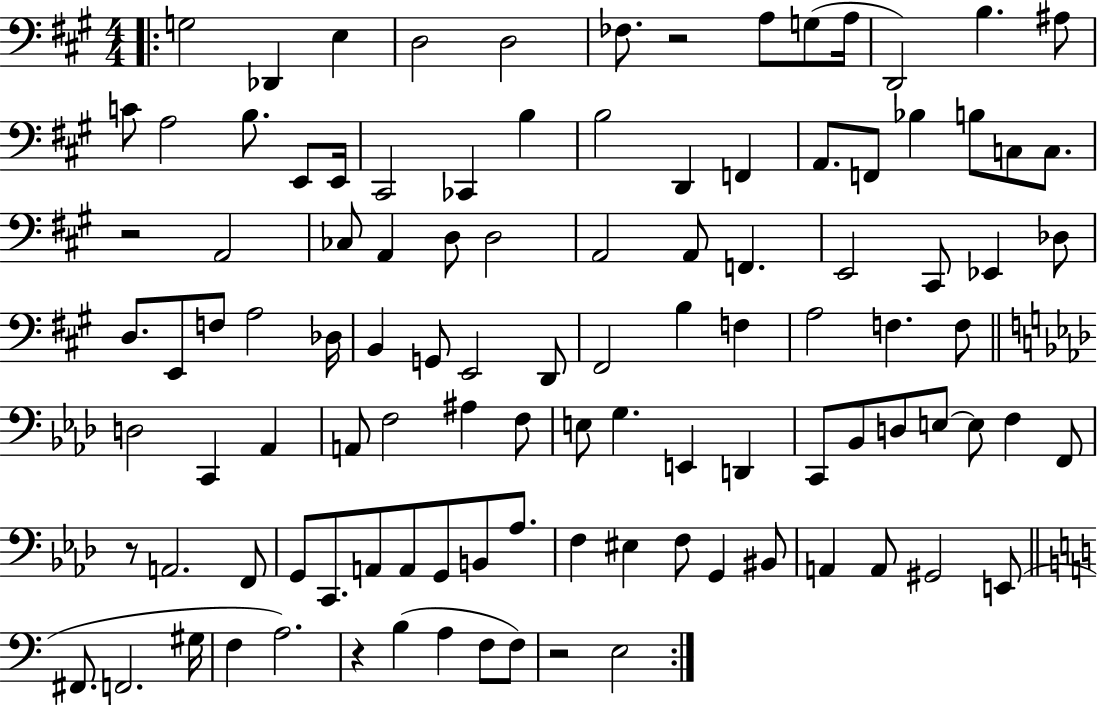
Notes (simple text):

G3/h Db2/q E3/q D3/h D3/h Fb3/e. R/h A3/e G3/e A3/s D2/h B3/q. A#3/e C4/e A3/h B3/e. E2/e E2/s C#2/h Cb2/q B3/q B3/h D2/q F2/q A2/e. F2/e Bb3/q B3/e C3/e C3/e. R/h A2/h Cb3/e A2/q D3/e D3/h A2/h A2/e F2/q. E2/h C#2/e Eb2/q Db3/e D3/e. E2/e F3/e A3/h Db3/s B2/q G2/e E2/h D2/e F#2/h B3/q F3/q A3/h F3/q. F3/e D3/h C2/q Ab2/q A2/e F3/h A#3/q F3/e E3/e G3/q. E2/q D2/q C2/e Bb2/e D3/e E3/e E3/e F3/q F2/e R/e A2/h. F2/e G2/e C2/e. A2/e A2/e G2/e B2/e Ab3/e. F3/q E#3/q F3/e G2/q B#2/e A2/q A2/e G#2/h E2/e F#2/e. F2/h. G#3/s F3/q A3/h. R/q B3/q A3/q F3/e F3/e R/h E3/h